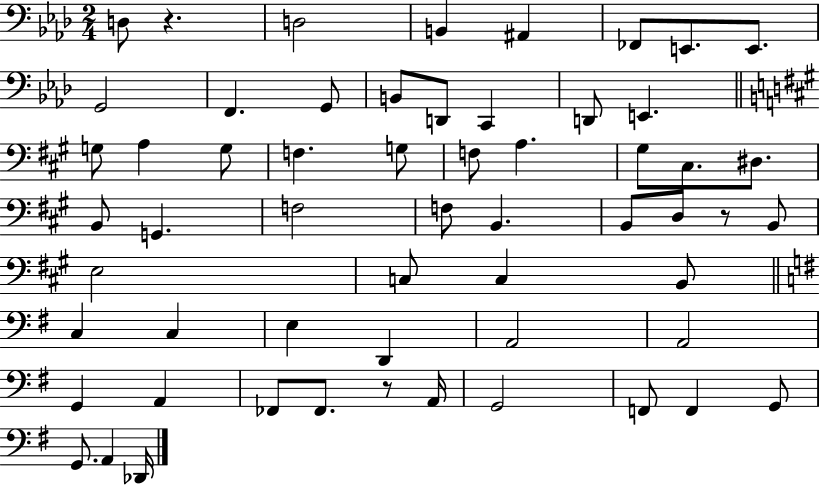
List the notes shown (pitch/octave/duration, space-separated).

D3/e R/q. D3/h B2/q A#2/q Fb2/e E2/e. E2/e. G2/h F2/q. G2/e B2/e D2/e C2/q D2/e E2/q. G3/e A3/q G3/e F3/q. G3/e F3/e A3/q. G#3/e C#3/e. D#3/e. B2/e G2/q. F3/h F3/e B2/q. B2/e D3/e R/e B2/e E3/h C3/e C3/q B2/e C3/q C3/q E3/q D2/q A2/h A2/h G2/q A2/q Fb2/e Fb2/e. R/e A2/s G2/h F2/e F2/q G2/e G2/e. A2/q Db2/s